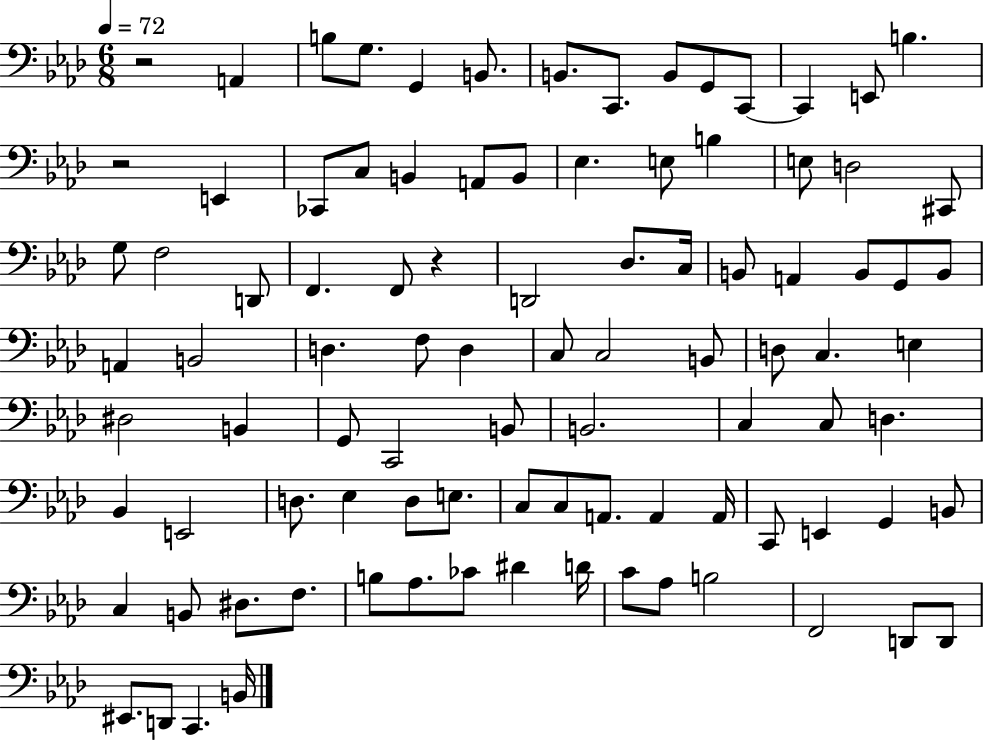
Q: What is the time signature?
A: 6/8